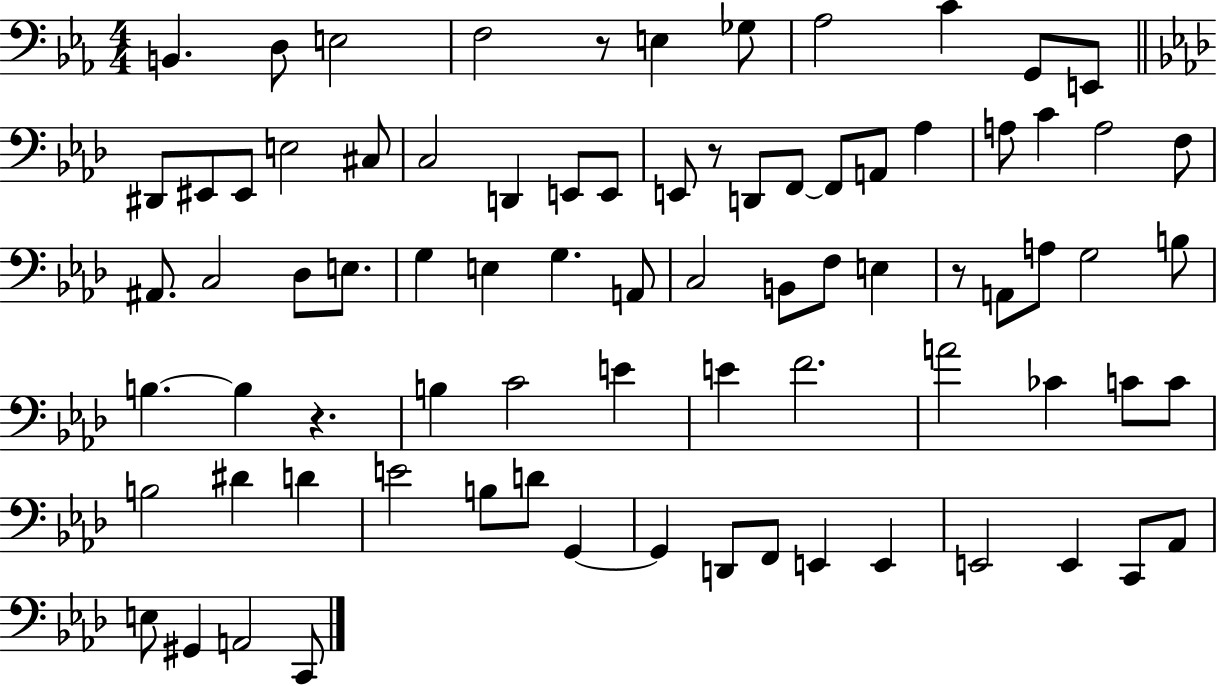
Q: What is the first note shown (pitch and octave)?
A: B2